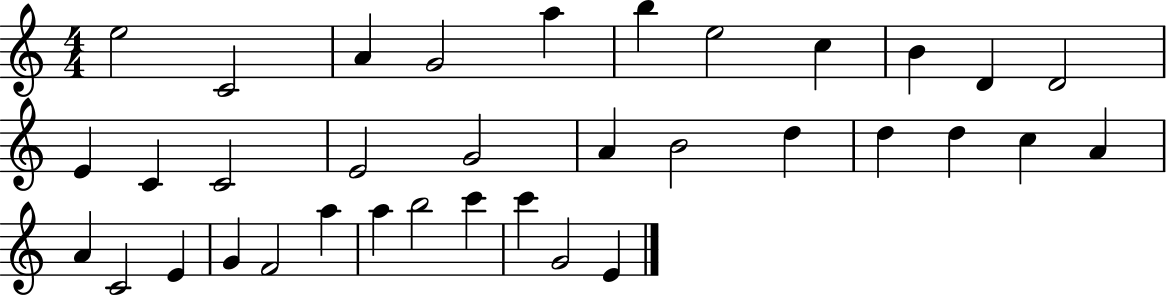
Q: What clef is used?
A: treble